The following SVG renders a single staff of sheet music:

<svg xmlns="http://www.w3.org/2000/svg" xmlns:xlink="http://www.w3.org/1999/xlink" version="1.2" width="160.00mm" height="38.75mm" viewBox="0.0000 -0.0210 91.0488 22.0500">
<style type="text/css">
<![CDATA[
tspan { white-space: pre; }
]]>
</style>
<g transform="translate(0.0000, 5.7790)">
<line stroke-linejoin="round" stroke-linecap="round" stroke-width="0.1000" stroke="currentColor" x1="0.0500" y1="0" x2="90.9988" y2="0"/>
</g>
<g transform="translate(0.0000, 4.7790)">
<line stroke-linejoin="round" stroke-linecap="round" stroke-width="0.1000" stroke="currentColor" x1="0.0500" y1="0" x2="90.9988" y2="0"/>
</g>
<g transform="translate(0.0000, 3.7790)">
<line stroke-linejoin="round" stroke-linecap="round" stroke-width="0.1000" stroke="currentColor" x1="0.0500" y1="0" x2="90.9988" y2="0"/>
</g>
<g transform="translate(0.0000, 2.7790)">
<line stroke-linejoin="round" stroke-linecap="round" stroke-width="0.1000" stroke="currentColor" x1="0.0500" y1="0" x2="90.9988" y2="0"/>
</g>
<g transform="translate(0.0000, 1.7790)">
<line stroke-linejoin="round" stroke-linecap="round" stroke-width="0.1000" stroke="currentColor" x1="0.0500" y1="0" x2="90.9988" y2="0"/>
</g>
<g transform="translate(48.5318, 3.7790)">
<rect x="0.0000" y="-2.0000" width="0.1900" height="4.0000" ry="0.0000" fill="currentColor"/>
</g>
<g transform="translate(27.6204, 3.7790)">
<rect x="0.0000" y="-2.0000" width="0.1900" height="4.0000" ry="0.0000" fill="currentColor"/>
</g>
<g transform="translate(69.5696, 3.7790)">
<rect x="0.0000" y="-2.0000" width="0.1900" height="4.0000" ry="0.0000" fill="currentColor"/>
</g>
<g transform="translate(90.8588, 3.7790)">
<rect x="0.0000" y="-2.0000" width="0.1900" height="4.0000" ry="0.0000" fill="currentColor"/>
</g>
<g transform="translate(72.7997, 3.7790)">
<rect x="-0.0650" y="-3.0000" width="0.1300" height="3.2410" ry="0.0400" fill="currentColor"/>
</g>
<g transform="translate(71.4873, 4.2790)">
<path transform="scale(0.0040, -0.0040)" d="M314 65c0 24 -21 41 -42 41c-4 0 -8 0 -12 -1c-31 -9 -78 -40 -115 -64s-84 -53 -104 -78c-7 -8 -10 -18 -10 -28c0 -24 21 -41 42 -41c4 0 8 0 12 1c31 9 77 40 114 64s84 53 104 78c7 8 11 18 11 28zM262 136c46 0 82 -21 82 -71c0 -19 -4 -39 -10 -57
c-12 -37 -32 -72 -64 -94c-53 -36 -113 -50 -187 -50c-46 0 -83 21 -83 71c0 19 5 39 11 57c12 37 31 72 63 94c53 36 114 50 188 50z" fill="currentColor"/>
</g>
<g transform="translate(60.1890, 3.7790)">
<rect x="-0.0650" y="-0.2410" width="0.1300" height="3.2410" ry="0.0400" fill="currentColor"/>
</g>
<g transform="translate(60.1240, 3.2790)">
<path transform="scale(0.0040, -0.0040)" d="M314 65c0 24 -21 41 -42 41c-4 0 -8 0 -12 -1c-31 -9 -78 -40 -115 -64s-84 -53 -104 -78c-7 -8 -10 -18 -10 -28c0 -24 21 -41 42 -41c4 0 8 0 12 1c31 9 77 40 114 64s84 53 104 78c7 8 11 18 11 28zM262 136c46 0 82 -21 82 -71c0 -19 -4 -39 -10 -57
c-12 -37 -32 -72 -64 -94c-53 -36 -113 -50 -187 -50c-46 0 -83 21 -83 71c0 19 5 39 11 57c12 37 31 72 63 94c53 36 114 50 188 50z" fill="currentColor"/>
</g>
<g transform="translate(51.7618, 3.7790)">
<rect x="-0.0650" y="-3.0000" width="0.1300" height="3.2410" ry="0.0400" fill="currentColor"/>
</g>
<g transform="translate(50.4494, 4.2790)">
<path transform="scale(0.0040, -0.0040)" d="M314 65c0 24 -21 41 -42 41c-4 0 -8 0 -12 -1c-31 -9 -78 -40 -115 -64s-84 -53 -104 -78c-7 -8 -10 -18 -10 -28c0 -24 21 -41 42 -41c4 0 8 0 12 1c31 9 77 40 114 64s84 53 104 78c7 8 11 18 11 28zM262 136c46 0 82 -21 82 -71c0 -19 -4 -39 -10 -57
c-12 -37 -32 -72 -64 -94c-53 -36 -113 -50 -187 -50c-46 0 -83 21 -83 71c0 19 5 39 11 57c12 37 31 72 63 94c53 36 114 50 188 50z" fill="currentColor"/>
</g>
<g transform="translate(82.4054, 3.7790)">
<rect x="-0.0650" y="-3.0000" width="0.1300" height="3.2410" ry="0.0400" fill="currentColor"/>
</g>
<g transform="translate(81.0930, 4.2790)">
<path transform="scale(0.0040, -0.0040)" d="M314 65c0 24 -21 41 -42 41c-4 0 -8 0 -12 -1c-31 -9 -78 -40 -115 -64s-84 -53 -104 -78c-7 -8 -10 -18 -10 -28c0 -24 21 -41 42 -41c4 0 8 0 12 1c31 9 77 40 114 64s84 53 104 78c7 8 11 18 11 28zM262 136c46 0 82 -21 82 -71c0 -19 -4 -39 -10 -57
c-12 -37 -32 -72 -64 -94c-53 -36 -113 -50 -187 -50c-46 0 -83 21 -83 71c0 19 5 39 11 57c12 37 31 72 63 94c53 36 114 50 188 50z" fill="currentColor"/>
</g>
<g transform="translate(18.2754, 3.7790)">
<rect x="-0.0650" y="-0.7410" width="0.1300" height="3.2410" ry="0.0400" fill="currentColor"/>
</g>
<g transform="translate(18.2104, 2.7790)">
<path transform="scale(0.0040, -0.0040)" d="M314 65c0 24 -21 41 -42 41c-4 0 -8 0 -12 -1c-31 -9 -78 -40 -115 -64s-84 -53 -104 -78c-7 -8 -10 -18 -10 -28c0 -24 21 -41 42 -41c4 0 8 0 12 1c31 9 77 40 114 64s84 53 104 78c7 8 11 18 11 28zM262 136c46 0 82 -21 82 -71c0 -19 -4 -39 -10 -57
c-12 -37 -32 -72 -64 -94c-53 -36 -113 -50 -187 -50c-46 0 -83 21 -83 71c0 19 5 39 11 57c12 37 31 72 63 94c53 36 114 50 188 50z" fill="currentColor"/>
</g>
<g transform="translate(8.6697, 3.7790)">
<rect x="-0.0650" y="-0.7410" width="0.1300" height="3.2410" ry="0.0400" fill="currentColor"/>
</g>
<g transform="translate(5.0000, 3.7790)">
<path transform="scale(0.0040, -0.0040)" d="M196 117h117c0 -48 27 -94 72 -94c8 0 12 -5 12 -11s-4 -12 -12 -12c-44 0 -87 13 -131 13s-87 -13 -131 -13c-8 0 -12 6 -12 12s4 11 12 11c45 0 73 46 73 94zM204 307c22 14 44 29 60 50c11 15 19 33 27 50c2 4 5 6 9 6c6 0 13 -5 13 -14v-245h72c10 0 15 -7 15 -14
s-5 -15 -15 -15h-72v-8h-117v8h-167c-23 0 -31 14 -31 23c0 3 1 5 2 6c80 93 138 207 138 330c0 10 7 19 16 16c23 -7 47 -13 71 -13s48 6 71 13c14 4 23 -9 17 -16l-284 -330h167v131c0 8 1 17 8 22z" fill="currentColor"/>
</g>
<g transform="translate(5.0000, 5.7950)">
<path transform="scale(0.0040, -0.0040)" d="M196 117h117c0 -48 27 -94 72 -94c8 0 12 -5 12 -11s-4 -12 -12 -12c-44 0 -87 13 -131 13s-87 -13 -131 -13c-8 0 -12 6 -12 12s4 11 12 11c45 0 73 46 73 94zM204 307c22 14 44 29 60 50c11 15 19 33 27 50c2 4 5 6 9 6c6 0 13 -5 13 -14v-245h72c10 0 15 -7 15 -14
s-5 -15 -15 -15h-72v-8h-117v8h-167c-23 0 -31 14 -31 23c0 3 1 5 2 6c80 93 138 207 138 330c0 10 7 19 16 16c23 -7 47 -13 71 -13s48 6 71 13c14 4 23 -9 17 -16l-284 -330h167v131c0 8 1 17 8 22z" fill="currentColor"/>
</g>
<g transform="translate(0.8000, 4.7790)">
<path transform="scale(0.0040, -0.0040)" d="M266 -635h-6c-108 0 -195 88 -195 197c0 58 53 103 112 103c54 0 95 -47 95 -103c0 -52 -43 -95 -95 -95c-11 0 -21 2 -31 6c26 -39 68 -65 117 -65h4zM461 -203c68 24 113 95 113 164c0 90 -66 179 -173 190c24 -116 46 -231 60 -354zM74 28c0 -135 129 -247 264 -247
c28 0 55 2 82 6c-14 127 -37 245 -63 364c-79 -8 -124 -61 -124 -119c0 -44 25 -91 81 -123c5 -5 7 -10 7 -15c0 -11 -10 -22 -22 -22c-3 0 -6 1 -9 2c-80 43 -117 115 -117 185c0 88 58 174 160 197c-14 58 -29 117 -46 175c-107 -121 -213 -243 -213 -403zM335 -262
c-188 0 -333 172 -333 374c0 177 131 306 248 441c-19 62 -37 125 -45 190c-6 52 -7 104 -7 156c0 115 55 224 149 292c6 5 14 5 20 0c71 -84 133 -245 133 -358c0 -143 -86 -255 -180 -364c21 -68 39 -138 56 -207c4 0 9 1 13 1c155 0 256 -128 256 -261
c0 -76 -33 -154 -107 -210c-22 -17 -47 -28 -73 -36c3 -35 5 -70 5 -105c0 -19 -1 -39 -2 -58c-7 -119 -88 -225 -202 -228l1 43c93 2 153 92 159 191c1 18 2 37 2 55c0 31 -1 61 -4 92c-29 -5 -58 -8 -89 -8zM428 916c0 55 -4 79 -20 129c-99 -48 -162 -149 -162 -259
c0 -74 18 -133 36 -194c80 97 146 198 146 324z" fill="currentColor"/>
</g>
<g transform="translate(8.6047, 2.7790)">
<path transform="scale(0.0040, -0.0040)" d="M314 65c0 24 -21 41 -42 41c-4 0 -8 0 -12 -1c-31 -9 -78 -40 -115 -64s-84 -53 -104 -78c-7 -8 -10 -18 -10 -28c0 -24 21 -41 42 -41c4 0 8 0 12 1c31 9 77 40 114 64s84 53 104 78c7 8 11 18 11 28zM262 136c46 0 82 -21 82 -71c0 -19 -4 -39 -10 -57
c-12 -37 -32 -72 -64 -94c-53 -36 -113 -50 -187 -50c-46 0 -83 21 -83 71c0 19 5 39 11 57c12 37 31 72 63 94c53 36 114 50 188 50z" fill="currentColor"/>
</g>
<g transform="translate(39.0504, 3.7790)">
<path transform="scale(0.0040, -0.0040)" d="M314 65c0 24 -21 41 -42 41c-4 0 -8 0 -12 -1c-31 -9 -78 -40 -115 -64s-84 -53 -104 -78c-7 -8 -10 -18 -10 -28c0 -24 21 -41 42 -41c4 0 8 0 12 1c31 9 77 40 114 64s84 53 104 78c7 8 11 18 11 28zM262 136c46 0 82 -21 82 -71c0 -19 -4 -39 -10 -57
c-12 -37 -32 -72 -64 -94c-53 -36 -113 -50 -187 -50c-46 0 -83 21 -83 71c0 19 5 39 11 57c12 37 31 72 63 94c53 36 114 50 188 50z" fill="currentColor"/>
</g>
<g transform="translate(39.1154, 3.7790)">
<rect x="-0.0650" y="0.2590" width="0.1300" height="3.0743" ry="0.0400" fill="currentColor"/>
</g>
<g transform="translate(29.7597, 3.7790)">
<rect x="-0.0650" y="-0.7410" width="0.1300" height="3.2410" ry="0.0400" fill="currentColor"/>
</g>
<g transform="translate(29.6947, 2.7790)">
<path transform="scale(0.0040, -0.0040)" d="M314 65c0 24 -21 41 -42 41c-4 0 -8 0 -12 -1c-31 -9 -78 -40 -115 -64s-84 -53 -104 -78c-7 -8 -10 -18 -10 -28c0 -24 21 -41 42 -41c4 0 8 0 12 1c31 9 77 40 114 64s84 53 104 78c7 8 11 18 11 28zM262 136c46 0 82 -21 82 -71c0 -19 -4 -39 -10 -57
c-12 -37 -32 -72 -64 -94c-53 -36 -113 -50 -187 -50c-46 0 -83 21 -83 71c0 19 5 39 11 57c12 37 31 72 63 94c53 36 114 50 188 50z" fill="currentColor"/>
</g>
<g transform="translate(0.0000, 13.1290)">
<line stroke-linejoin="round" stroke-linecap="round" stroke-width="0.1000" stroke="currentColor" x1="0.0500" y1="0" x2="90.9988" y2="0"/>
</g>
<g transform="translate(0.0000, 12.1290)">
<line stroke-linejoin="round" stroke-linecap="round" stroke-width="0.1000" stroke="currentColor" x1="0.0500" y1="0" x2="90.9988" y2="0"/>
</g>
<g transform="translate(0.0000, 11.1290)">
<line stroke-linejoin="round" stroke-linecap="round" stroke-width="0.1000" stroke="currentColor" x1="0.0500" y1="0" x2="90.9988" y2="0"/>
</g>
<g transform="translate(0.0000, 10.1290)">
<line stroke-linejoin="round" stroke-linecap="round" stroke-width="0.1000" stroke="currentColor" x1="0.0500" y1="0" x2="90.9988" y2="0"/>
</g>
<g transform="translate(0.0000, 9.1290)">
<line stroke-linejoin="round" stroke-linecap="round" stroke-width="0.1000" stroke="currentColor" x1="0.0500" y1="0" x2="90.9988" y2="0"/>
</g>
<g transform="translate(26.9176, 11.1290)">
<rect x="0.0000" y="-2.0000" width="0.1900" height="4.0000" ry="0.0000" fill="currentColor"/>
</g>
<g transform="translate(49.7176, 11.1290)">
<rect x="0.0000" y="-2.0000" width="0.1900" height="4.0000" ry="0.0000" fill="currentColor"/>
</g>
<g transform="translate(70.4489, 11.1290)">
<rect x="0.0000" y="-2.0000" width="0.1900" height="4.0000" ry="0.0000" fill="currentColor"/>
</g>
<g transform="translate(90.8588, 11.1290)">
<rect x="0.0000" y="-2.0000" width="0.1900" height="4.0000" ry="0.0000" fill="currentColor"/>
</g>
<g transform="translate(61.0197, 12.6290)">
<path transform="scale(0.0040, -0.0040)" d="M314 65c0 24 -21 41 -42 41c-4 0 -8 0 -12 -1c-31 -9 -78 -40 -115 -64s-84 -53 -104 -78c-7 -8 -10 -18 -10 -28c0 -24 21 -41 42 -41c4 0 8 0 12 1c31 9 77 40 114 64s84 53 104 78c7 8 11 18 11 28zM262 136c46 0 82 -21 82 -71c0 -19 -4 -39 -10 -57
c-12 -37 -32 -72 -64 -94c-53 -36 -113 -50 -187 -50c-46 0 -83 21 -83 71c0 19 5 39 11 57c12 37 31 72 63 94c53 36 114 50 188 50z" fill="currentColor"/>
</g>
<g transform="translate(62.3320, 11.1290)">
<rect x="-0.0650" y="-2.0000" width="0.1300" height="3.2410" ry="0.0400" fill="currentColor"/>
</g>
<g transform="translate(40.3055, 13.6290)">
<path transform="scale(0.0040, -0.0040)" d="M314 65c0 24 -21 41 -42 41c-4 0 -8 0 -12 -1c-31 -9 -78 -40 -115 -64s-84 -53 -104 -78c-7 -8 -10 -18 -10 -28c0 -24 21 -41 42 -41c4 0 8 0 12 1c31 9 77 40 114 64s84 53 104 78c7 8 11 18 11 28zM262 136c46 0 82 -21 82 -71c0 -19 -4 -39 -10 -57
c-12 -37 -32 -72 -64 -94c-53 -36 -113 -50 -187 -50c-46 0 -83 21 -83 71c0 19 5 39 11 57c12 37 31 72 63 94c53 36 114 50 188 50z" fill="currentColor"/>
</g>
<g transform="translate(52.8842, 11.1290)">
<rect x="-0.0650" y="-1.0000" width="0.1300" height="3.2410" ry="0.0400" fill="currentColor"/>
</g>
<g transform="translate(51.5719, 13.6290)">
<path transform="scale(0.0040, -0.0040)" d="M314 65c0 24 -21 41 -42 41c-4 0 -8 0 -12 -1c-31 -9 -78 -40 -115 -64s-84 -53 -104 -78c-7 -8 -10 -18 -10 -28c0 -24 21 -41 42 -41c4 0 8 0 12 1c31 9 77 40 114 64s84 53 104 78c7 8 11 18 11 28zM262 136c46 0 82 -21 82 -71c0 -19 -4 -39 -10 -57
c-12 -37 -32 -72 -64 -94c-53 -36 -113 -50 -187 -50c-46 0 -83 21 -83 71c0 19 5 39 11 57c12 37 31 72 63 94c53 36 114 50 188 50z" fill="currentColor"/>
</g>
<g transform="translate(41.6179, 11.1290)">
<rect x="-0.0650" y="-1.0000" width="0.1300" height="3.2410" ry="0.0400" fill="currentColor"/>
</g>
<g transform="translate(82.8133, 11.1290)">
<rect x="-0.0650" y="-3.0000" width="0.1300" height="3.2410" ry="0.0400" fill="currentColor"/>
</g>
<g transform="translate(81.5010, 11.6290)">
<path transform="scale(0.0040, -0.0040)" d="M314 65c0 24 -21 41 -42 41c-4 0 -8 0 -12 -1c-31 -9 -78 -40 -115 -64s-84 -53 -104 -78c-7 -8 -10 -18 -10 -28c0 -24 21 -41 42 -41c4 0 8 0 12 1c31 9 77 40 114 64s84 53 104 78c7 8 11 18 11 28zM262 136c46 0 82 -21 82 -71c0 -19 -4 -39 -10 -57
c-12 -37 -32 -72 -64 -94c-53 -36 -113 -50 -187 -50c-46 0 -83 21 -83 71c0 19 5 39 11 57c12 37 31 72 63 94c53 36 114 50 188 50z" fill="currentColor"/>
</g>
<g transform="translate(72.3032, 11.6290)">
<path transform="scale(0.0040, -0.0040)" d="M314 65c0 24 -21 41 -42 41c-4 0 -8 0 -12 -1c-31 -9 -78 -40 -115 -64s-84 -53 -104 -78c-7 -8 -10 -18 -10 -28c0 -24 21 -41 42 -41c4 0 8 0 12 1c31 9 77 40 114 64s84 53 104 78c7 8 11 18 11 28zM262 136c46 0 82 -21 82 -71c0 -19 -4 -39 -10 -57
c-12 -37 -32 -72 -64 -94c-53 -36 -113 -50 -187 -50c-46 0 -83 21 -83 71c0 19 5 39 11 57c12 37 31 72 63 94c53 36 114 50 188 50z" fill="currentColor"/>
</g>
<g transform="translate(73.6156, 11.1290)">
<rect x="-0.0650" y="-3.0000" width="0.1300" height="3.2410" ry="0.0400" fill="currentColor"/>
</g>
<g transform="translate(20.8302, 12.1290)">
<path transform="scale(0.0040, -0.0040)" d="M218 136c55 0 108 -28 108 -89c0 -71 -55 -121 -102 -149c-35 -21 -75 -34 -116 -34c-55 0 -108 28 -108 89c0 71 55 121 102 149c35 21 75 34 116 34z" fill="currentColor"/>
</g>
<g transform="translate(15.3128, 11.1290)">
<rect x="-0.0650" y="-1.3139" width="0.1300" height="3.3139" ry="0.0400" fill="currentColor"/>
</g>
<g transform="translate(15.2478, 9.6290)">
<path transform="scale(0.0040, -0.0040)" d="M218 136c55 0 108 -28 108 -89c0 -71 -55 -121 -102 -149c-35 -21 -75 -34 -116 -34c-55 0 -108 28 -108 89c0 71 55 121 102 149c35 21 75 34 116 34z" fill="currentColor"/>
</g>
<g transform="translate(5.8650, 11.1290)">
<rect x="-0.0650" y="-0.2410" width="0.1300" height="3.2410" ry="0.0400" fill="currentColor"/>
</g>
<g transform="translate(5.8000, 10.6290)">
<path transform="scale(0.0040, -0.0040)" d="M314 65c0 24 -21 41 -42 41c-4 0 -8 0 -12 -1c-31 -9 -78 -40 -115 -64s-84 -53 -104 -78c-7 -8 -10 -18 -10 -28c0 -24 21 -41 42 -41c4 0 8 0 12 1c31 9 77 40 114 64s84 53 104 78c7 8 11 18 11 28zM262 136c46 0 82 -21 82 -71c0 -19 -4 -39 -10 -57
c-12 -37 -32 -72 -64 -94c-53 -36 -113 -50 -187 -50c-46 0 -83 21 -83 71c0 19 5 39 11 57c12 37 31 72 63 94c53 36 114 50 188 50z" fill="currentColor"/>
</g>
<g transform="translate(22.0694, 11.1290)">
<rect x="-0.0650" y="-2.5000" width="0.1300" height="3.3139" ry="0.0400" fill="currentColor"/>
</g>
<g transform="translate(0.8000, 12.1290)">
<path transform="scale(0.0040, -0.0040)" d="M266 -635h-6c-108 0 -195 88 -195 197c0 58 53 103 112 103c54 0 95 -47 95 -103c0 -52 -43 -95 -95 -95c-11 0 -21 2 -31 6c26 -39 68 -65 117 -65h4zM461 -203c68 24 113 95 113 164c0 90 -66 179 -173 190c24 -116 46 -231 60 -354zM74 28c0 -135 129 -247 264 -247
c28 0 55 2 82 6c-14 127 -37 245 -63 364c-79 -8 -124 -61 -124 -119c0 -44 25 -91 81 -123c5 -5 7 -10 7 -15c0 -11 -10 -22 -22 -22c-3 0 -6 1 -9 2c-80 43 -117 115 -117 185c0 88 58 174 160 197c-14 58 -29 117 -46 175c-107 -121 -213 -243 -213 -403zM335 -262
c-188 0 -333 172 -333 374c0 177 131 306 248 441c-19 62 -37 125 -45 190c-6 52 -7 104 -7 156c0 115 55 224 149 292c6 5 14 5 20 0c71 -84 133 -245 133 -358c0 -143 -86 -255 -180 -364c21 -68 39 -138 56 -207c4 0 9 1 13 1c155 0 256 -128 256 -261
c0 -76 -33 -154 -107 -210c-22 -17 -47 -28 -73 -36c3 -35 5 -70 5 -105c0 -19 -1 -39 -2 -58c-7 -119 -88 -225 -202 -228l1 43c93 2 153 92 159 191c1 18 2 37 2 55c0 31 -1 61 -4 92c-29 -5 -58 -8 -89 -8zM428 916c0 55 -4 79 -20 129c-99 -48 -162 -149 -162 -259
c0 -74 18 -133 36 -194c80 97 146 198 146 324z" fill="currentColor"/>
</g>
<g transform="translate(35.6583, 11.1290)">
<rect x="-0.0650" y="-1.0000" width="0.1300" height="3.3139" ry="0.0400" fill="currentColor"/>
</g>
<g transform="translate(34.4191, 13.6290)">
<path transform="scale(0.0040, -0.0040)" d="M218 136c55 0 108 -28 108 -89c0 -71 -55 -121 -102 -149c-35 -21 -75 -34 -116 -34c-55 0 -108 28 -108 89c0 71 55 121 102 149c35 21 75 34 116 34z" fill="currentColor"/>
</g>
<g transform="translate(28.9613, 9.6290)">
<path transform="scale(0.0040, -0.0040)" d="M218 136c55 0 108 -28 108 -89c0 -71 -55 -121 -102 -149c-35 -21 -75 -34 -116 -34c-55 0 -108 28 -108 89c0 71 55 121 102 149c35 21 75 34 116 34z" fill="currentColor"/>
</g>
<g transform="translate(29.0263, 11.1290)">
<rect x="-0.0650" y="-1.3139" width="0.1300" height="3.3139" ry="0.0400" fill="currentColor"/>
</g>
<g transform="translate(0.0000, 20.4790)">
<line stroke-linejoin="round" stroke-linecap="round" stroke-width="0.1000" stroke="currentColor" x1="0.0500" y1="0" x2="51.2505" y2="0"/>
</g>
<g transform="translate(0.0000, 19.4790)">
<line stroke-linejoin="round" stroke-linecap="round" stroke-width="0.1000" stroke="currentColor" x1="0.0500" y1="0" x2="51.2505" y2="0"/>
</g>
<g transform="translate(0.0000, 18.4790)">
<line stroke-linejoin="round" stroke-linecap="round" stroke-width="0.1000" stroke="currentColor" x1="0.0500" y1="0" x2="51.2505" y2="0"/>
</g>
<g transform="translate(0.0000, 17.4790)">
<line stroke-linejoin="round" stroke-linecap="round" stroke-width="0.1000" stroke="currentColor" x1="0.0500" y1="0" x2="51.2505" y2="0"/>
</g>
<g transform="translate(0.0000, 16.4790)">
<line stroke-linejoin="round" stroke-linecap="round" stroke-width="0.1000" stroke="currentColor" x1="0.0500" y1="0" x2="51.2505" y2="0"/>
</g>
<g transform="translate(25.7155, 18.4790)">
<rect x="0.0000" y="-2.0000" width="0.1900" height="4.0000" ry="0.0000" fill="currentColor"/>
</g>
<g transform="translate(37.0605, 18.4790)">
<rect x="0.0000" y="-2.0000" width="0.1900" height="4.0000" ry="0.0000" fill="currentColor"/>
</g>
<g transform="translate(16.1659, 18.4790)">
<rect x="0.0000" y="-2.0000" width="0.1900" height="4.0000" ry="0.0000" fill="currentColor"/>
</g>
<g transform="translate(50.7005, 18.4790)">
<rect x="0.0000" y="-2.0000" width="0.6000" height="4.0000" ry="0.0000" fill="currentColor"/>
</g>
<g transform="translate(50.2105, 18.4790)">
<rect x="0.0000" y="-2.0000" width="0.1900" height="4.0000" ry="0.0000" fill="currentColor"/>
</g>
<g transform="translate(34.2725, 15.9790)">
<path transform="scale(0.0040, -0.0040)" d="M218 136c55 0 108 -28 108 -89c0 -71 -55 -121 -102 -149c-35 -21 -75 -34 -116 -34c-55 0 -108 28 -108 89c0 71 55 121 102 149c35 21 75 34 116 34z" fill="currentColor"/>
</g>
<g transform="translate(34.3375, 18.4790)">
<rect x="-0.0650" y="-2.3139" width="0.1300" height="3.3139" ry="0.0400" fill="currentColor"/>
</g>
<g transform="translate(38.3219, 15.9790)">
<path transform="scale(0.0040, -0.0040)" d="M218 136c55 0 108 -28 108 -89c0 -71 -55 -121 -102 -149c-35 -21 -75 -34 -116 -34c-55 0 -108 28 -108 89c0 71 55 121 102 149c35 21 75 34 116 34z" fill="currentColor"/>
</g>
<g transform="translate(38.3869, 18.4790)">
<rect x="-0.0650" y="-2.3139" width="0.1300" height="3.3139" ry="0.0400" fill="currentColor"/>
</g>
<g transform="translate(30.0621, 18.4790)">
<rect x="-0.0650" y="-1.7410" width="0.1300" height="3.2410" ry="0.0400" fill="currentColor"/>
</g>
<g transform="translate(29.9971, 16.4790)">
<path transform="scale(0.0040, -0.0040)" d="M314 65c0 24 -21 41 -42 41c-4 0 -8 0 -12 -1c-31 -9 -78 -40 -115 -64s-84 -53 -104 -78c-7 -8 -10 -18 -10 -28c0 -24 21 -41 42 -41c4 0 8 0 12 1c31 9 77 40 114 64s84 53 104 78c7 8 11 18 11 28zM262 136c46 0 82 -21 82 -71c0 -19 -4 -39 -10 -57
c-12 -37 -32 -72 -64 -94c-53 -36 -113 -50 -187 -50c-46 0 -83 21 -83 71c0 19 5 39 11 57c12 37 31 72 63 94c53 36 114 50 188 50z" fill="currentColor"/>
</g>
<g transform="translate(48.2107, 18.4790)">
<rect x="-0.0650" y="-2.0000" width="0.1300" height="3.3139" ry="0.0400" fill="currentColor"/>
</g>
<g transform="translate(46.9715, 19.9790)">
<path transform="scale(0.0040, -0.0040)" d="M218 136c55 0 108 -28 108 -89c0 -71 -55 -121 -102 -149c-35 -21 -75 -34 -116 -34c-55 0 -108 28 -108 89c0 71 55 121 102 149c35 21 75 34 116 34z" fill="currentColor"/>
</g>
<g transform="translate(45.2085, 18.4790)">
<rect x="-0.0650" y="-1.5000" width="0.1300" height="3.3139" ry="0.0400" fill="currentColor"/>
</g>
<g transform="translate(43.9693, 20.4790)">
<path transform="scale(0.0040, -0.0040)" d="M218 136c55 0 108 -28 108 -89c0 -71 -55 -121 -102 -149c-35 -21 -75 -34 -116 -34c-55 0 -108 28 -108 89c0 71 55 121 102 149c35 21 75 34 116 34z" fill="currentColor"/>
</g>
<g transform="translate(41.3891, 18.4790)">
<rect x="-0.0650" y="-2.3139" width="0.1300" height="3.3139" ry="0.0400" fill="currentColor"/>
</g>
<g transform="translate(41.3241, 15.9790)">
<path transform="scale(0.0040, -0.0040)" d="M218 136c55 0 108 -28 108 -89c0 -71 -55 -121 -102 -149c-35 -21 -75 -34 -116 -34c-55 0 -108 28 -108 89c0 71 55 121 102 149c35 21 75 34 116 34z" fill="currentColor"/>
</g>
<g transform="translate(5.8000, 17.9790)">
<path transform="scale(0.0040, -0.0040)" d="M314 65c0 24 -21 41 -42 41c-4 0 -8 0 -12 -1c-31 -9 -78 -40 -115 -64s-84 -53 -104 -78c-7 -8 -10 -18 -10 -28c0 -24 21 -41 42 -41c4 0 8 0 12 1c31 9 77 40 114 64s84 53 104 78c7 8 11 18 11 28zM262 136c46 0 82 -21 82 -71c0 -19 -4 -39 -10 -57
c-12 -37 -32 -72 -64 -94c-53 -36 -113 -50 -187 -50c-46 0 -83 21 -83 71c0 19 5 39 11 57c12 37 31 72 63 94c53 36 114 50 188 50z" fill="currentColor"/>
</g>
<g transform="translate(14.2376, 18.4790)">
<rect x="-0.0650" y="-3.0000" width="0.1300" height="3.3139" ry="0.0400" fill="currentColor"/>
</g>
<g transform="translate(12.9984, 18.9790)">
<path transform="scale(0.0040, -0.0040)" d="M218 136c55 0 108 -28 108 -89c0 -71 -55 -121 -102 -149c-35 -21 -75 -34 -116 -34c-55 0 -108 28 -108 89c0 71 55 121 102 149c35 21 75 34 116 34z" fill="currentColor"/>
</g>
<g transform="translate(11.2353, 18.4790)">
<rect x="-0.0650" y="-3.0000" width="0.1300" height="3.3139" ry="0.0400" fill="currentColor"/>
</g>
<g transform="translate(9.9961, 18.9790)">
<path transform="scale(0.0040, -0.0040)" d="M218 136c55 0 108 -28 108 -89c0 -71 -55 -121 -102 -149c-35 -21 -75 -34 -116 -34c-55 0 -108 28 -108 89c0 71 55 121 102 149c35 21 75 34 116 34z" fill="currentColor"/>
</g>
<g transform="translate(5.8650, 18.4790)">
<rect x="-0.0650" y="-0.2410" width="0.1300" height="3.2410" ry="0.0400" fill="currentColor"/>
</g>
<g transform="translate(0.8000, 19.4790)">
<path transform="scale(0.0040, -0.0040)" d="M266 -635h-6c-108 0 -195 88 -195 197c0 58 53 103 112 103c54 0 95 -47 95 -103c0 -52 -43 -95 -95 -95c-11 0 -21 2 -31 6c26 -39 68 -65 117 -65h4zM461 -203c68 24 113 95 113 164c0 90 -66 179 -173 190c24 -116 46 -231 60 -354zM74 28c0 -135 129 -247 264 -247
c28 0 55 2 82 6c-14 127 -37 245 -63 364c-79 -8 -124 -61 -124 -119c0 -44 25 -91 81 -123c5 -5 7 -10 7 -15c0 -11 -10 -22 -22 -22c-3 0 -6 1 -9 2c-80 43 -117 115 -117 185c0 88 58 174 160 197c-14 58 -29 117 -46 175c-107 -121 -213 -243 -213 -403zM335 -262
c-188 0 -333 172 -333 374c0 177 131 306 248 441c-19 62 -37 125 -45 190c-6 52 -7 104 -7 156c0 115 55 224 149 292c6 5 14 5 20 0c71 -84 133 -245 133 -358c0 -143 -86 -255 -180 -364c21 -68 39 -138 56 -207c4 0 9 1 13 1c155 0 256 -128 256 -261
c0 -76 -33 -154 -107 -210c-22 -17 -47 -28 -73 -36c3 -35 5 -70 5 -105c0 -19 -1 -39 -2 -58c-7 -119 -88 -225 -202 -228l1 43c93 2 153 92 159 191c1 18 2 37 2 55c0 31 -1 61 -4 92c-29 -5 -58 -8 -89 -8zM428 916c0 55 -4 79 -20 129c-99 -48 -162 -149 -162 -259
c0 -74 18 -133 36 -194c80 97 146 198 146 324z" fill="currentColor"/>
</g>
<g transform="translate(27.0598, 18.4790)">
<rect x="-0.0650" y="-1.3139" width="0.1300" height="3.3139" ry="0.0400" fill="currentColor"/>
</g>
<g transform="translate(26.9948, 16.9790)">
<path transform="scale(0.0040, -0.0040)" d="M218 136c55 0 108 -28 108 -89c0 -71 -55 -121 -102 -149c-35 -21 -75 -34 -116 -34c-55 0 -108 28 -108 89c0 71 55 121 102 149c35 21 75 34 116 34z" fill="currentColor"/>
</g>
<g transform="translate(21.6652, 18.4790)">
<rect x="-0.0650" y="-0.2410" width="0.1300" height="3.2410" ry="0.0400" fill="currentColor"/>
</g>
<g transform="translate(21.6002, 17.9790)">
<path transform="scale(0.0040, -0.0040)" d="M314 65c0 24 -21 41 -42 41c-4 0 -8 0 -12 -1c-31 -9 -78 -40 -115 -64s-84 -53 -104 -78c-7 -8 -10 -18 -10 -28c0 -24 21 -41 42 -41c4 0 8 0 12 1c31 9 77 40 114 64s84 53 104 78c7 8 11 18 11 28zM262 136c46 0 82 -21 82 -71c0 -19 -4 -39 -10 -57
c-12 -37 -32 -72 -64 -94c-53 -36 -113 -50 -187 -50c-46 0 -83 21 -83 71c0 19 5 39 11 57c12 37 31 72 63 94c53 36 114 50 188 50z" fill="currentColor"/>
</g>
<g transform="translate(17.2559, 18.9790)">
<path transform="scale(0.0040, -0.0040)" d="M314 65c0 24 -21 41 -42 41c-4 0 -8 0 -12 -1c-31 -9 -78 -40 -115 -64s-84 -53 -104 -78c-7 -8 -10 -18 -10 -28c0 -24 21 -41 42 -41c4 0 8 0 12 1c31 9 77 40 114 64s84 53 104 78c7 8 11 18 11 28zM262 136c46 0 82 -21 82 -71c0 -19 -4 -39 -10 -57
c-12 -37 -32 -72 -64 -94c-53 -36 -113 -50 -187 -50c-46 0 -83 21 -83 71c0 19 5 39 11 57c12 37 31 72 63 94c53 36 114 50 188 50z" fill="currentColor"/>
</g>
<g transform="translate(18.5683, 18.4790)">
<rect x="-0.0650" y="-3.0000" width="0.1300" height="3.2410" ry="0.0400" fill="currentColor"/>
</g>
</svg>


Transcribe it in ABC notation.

X:1
T:
M:4/4
L:1/8
K:C
d4 d4 | d4 B4 | A4 c4 | A4 A4 |
c4 e2 G2 | e2 D2 D4 | D4 F4 | A4 A4 |
c4 A2 A2 | A4 c4 | e2 f4 g2 | g2 g2 E2 F2 |]